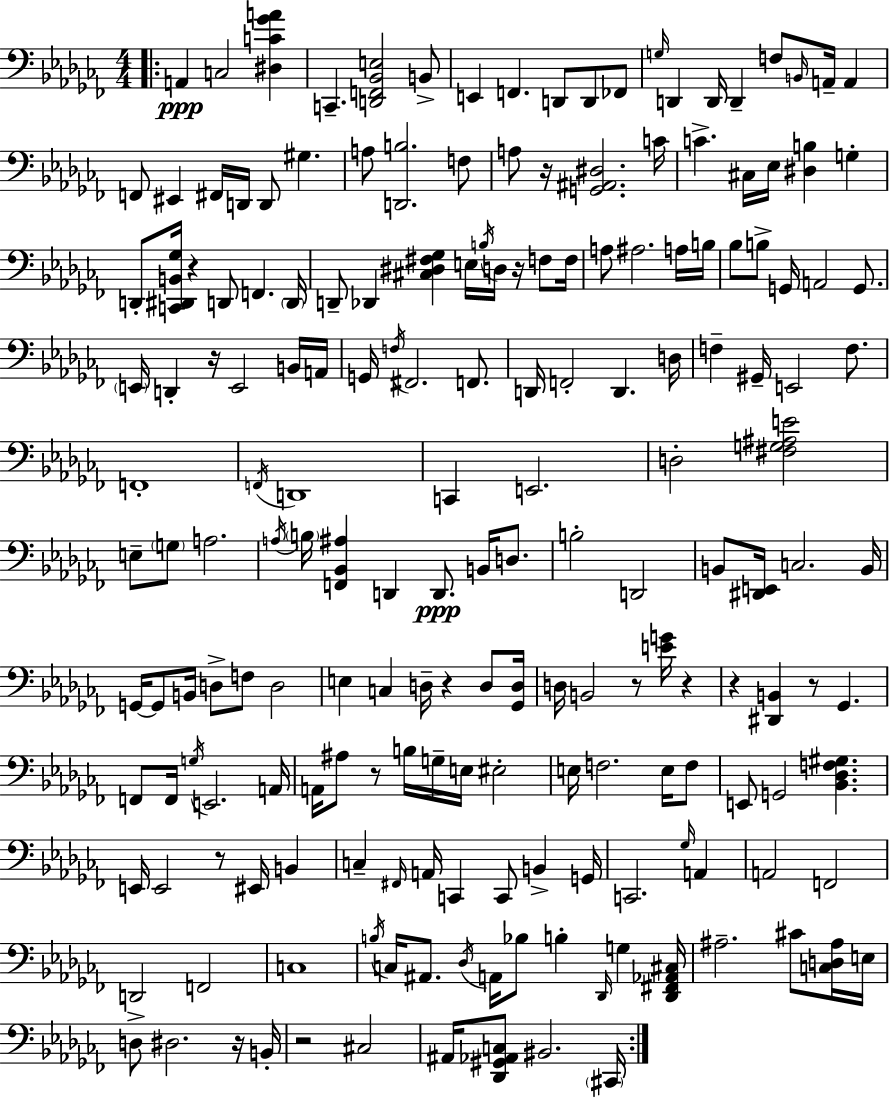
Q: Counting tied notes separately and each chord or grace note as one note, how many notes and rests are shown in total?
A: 186